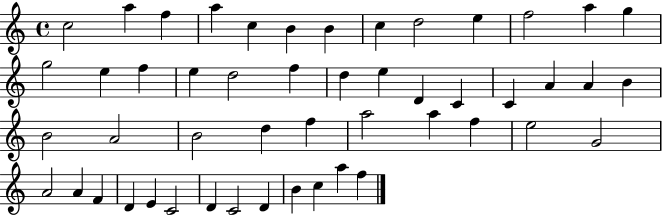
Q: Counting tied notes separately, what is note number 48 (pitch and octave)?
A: C5